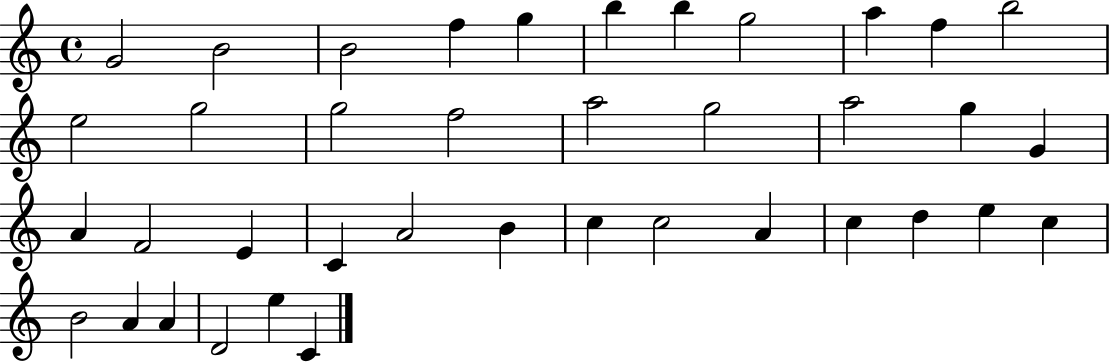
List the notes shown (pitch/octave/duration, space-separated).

G4/h B4/h B4/h F5/q G5/q B5/q B5/q G5/h A5/q F5/q B5/h E5/h G5/h G5/h F5/h A5/h G5/h A5/h G5/q G4/q A4/q F4/h E4/q C4/q A4/h B4/q C5/q C5/h A4/q C5/q D5/q E5/q C5/q B4/h A4/q A4/q D4/h E5/q C4/q